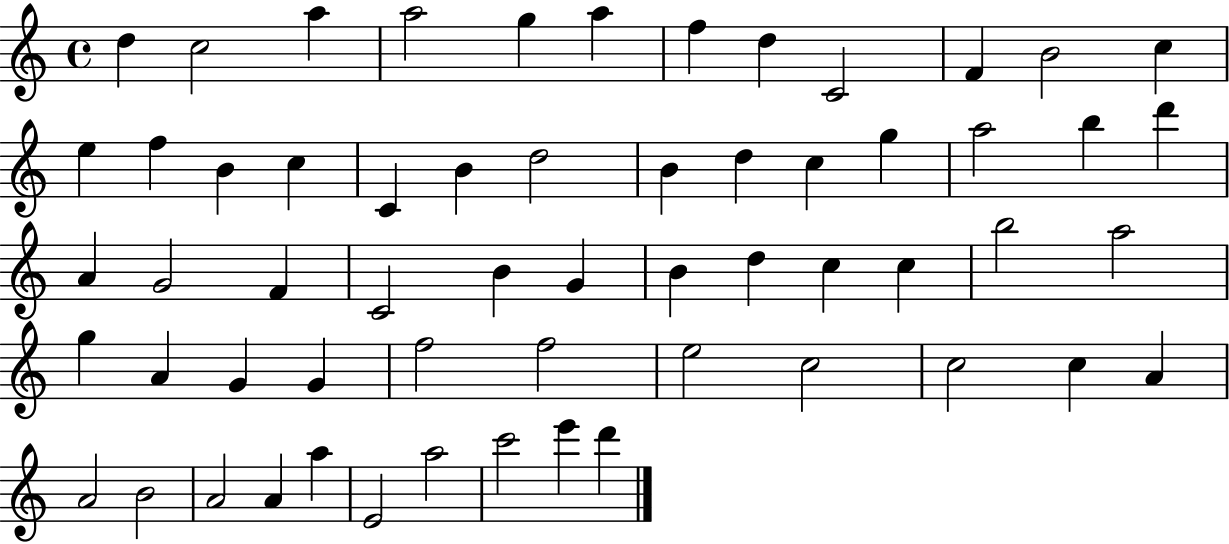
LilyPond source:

{
  \clef treble
  \time 4/4
  \defaultTimeSignature
  \key c \major
  d''4 c''2 a''4 | a''2 g''4 a''4 | f''4 d''4 c'2 | f'4 b'2 c''4 | \break e''4 f''4 b'4 c''4 | c'4 b'4 d''2 | b'4 d''4 c''4 g''4 | a''2 b''4 d'''4 | \break a'4 g'2 f'4 | c'2 b'4 g'4 | b'4 d''4 c''4 c''4 | b''2 a''2 | \break g''4 a'4 g'4 g'4 | f''2 f''2 | e''2 c''2 | c''2 c''4 a'4 | \break a'2 b'2 | a'2 a'4 a''4 | e'2 a''2 | c'''2 e'''4 d'''4 | \break \bar "|."
}